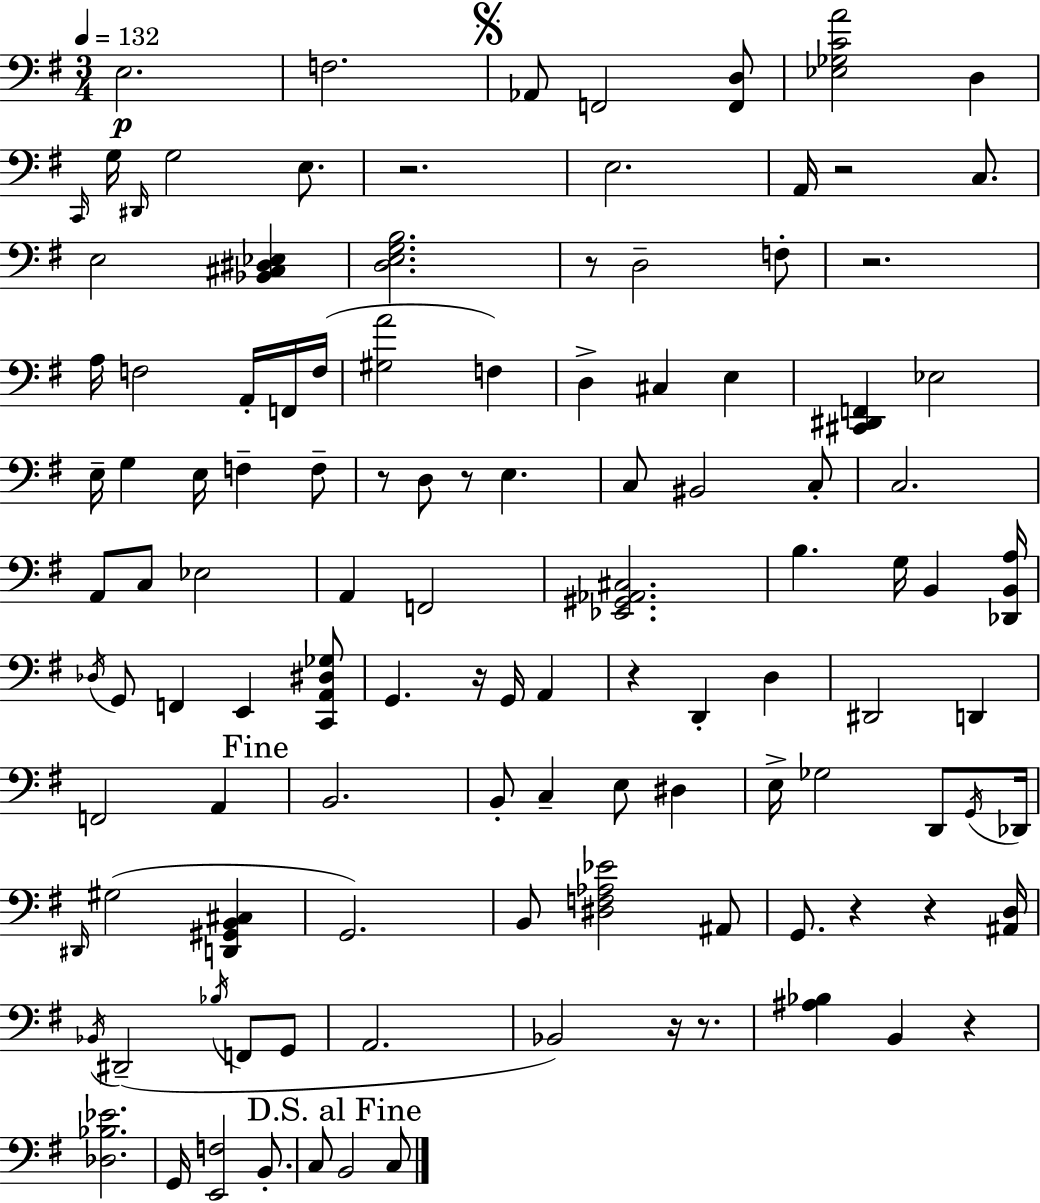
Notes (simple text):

E3/h. F3/h. Ab2/e F2/h [F2,D3]/e [Eb3,Gb3,C4,A4]/h D3/q {C2/s} G3/s {D#2/s} G3/h E3/e. R/h. E3/h. A2/s R/h C3/e. E3/h [Bb2,C#3,D#3,Eb3]/q [D3,E3,G3,B3]/h. R/e D3/h F3/e R/h. A3/s F3/h A2/s F2/s F3/s [G#3,A4]/h F3/q D3/q C#3/q E3/q [C#2,D#2,F2]/q Eb3/h E3/s G3/q E3/s F3/q F3/e R/e D3/e R/e E3/q. C3/e B#2/h C3/e C3/h. A2/e C3/e Eb3/h A2/q F2/h [Eb2,G#2,Ab2,C#3]/h. B3/q. G3/s B2/q [Db2,B2,A3]/s {Db3/s} G2/e F2/q E2/q [C2,A2,D#3,Gb3]/e G2/q. R/s G2/s A2/q R/q D2/q D3/q D#2/h D2/q F2/h A2/q B2/h. B2/e C3/q E3/e D#3/q E3/s Gb3/h D2/e {G2/s} Db2/s {D#2/s} G#3/h [D2,G#2,B2,C#3]/q G2/h. B2/e [D#3,F3,Ab3,Eb4]/h A#2/e G2/e. R/q R/q [A#2,D3]/s {Bb2/s} D#2/h {Bb3/s} F2/e G2/e A2/h. Bb2/h R/s R/e. [A#3,Bb3]/q B2/q R/q [Db3,Bb3,Eb4]/h. G2/s [E2,F3]/h B2/e. C3/e B2/h C3/e